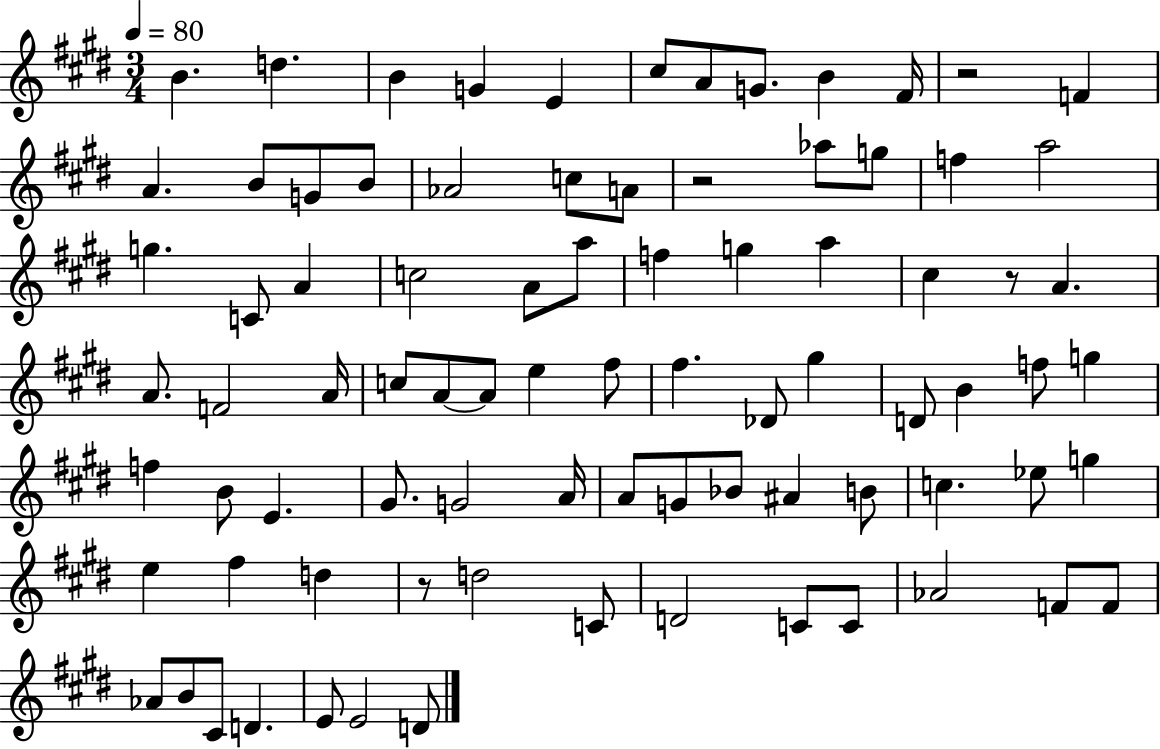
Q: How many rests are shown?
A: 4